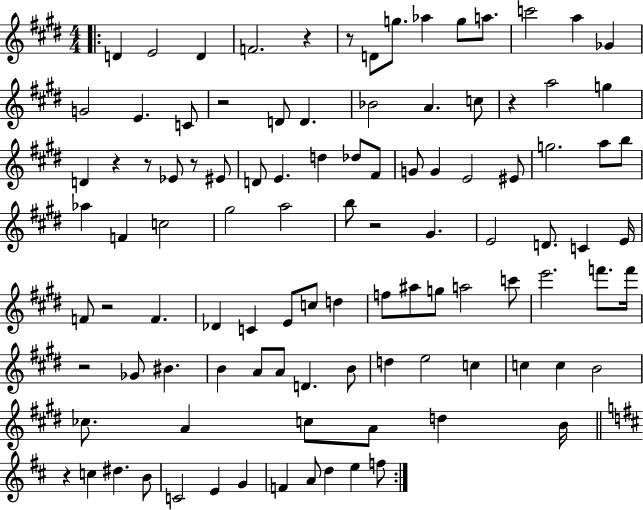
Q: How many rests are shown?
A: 11